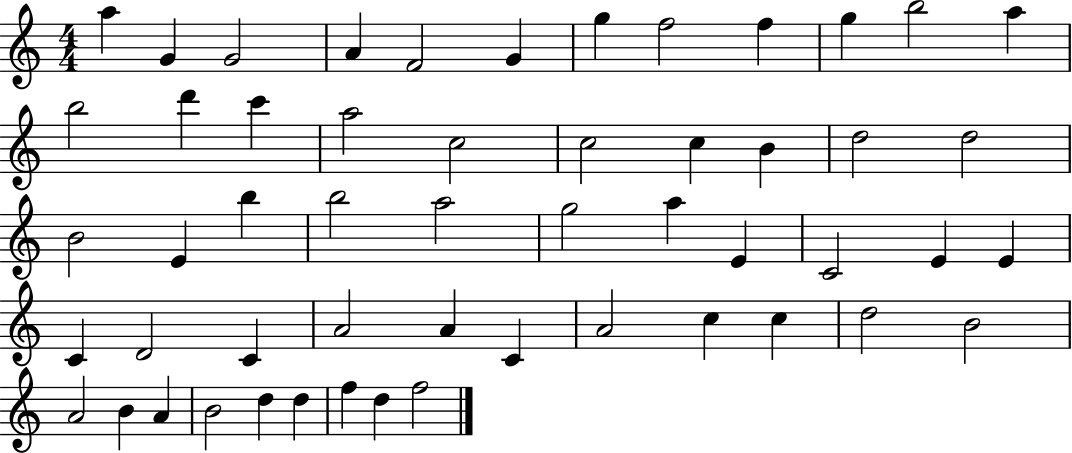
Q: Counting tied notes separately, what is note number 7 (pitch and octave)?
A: G5